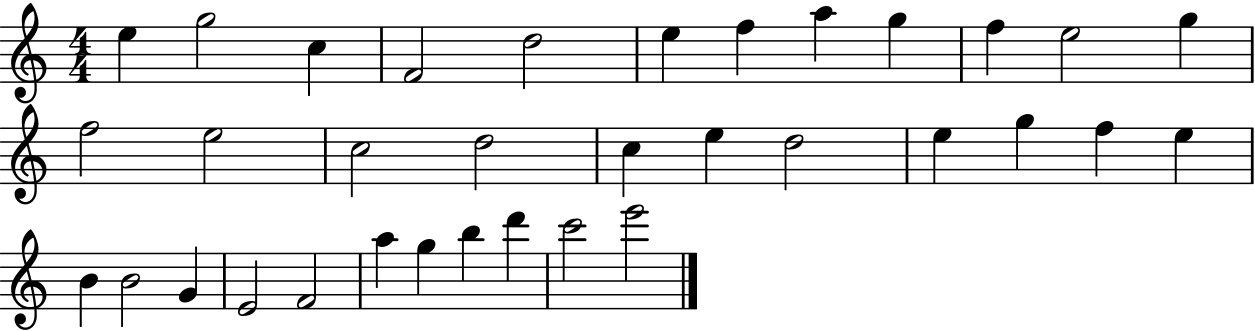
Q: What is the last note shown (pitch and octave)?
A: E6